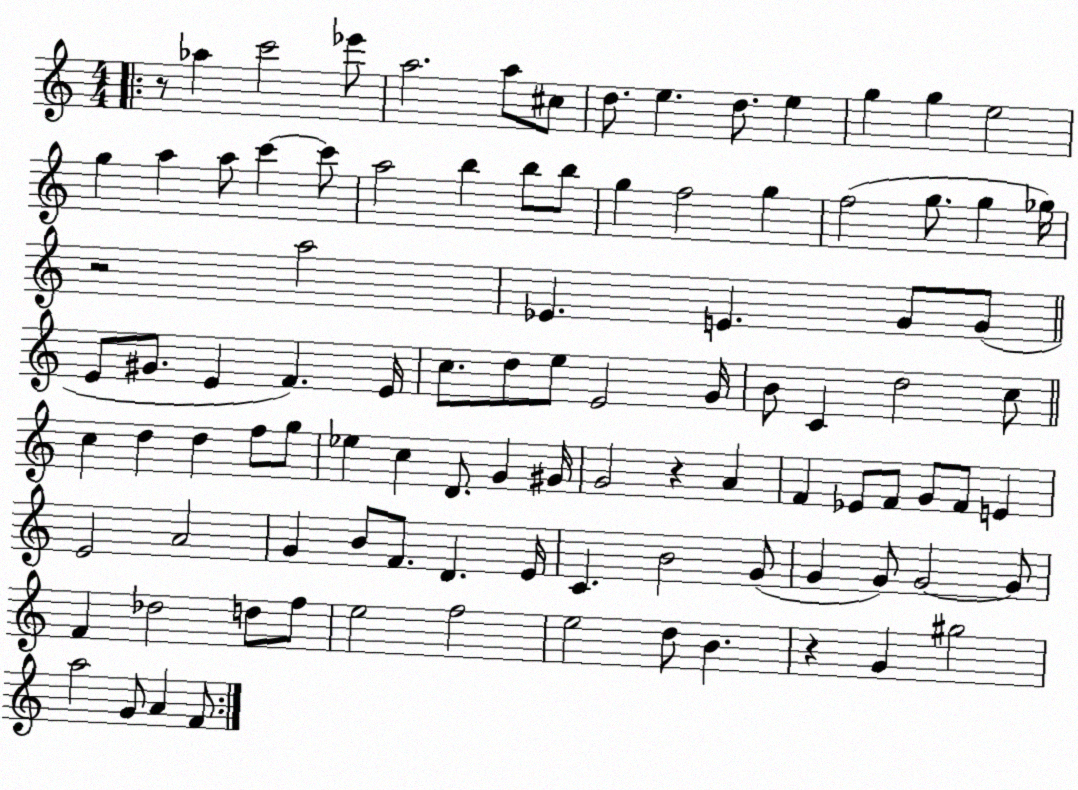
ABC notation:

X:1
T:
M:4/4
L:1/8
K:C
|: z _a2 c'4 _e' | a6 a ^c | d3/2 e3 d3/2 e2 | g2 g2 e4 |
g2 a2 a c'2- c' | a4 b2 b b | g2 f4 g2 | (f4 g3/2 g2 _g/2) |
z4 a4 | _E3 =E3 G (G ||
K:C
E ^G3/2 E2 F3) E/2 | c3/2 d e E4 G/2 | B C2 d4 c ||
K:C
c2 d2 d2 f g | _e2 c2 D3/2 G2 ^G/2 | G4 z2 A2 | F2 _E F G F =E2 |
E4 A4 | G2 B F3/2 D3 E/2 | C3 B4 (G | G2 G) G4- G |
F2 _d4 =d f | e4 f4 | e4 d B3 | z2 G2 ^g4 |
a4 G A2 F :|